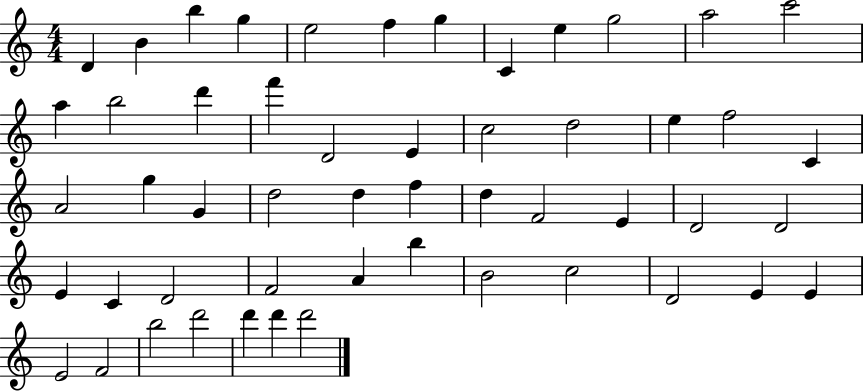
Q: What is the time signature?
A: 4/4